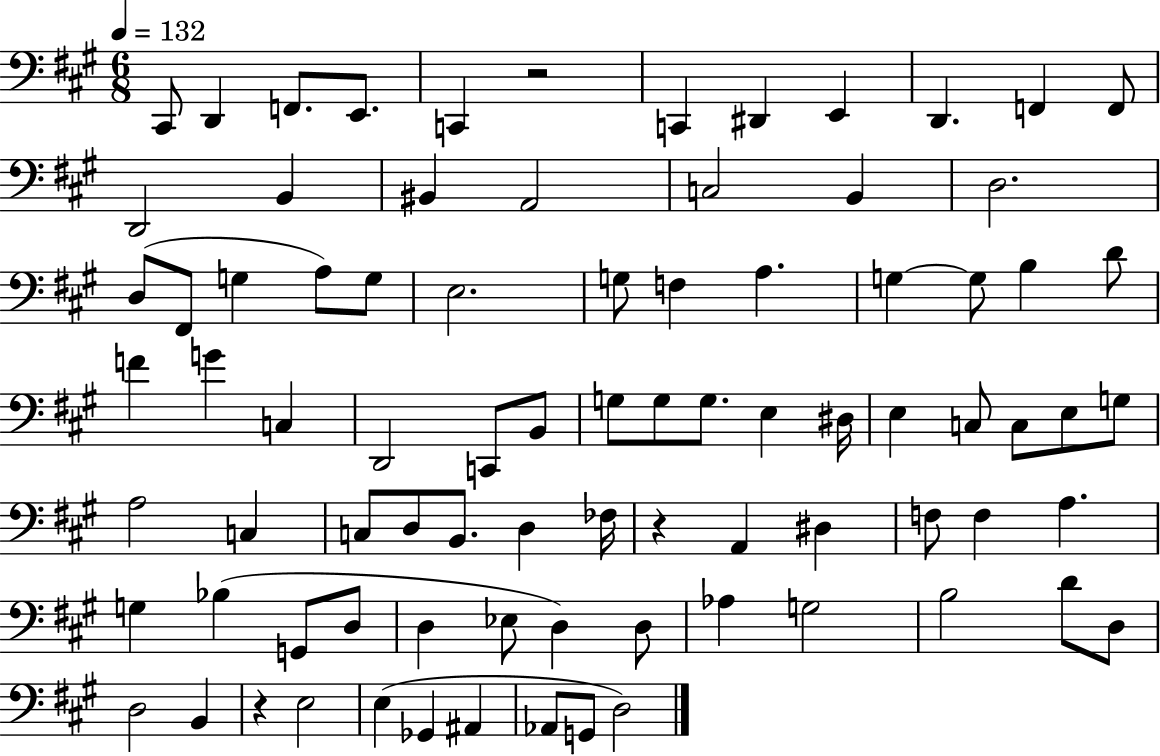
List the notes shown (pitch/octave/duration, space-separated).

C#2/e D2/q F2/e. E2/e. C2/q R/h C2/q D#2/q E2/q D2/q. F2/q F2/e D2/h B2/q B#2/q A2/h C3/h B2/q D3/h. D3/e F#2/e G3/q A3/e G3/e E3/h. G3/e F3/q A3/q. G3/q G3/e B3/q D4/e F4/q G4/q C3/q D2/h C2/e B2/e G3/e G3/e G3/e. E3/q D#3/s E3/q C3/e C3/e E3/e G3/e A3/h C3/q C3/e D3/e B2/e. D3/q Fb3/s R/q A2/q D#3/q F3/e F3/q A3/q. G3/q Bb3/q G2/e D3/e D3/q Eb3/e D3/q D3/e Ab3/q G3/h B3/h D4/e D3/e D3/h B2/q R/q E3/h E3/q Gb2/q A#2/q Ab2/e G2/e D3/h